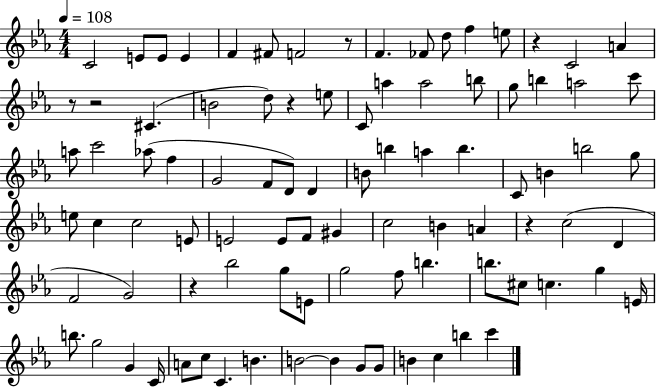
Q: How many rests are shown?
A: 7